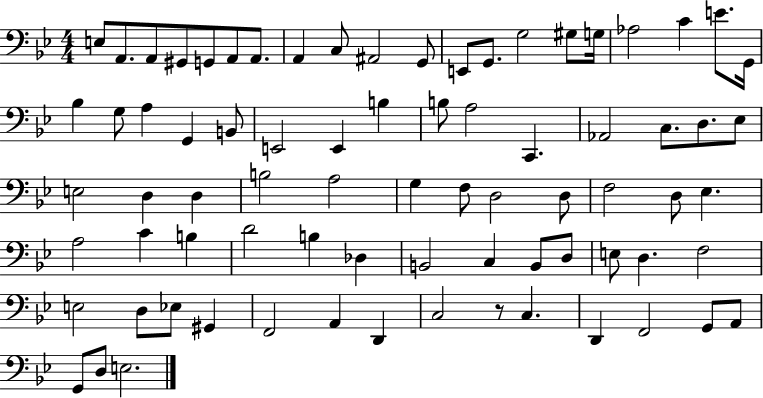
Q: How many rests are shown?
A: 1